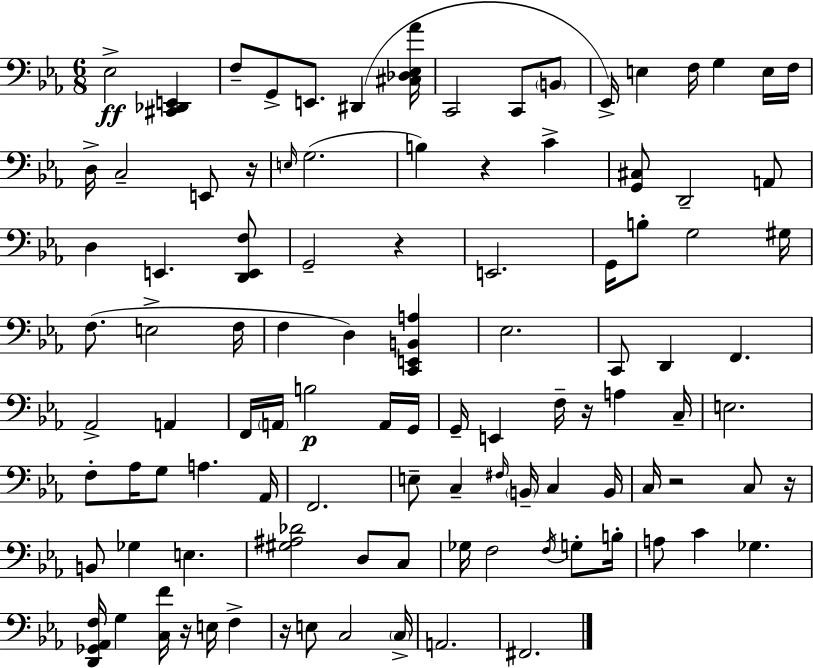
{
  \clef bass
  \numericTimeSignature
  \time 6/8
  \key c \minor
  ees2->\ff <cis, des, e,>4 | f8-- g,8-> e,8. dis,4( <cis des ees aes'>16 | c,2 c,8 \parenthesize b,8 | ees,16->) e4 f16 g4 e16 f16 | \break d16-> c2-- e,8 r16 | \grace { e16 }( g2. | b4) r4 c'4-> | <g, cis>8 d,2-- a,8 | \break d4 e,4. <d, e, f>8 | g,2-- r4 | e,2. | g,16 b8-. g2 gis16 | \break f8.( e2-> f16 | f4 d4) <c, e, b, a>4 | ees2. | c,8 d,4 f,4. | \break aes,2-> a,4 | f,16 \parenthesize a,16 b2\p a,16 g,16 | g,16-- e,4 f16-- r16 a4 c16-- | e2. | \break f8-. aes16 g8 a4. aes,16 | f,2. | e8-- c4-- \grace { fis16 } \parenthesize b,16-- c4 b,16 | c16 r2 c8 r16 | \break b,8 ges4 e4. | <gis ais des'>2 d8 c8 | ges16 f2 \acciaccatura { f16 } g8-. b16-. | a8 c'4 ges4. | \break <d, ges, aes, f>16 g4 <c f'>16 r16 e16 f4-> | r16 e8 c2 \parenthesize c16-> | a,2. | fis,2. | \break \bar "|."
}